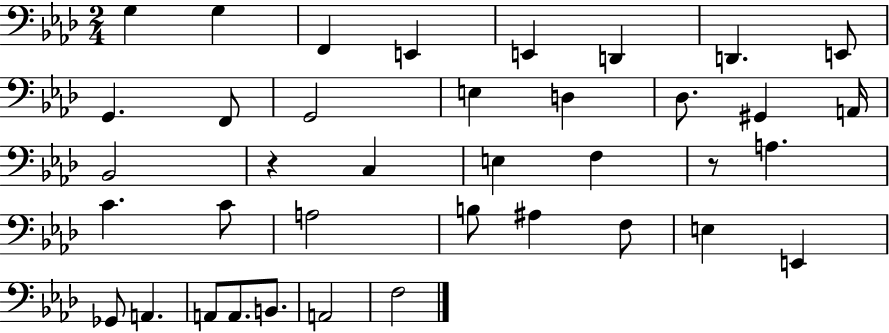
{
  \clef bass
  \numericTimeSignature
  \time 2/4
  \key aes \major
  g4 g4 | f,4 e,4 | e,4 d,4 | d,4. e,8 | \break g,4. f,8 | g,2 | e4 d4 | des8. gis,4 a,16 | \break bes,2 | r4 c4 | e4 f4 | r8 a4. | \break c'4. c'8 | a2 | b8 ais4 f8 | e4 e,4 | \break ges,8 a,4. | a,8 a,8. b,8. | a,2 | f2 | \break \bar "|."
}